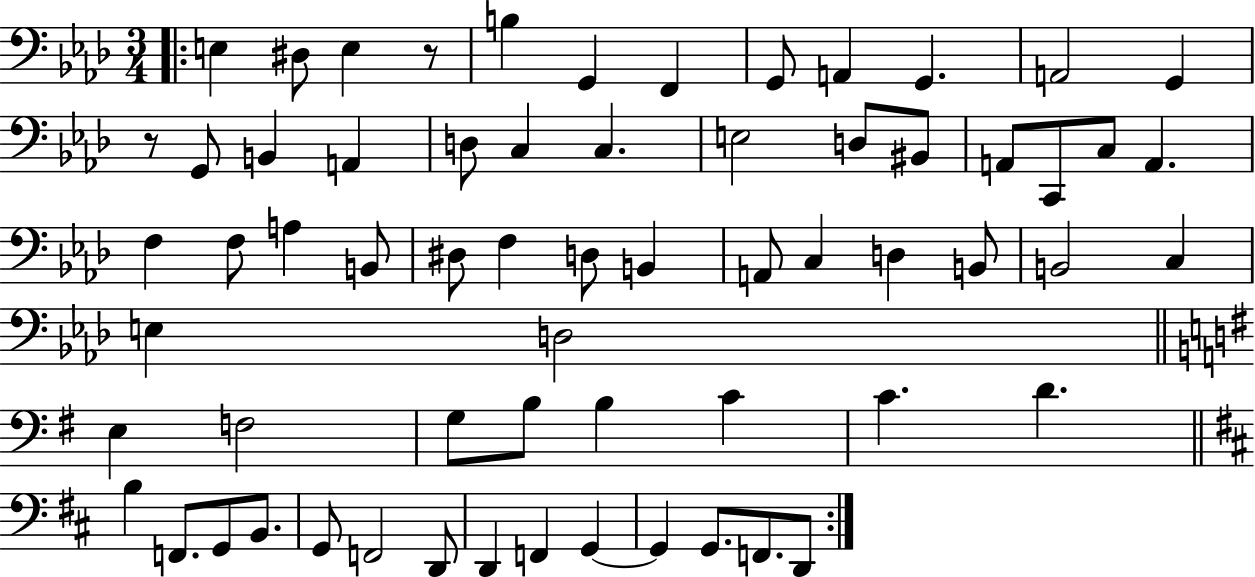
E3/q D#3/e E3/q R/e B3/q G2/q F2/q G2/e A2/q G2/q. A2/h G2/q R/e G2/e B2/q A2/q D3/e C3/q C3/q. E3/h D3/e B#2/e A2/e C2/e C3/e A2/q. F3/q F3/e A3/q B2/e D#3/e F3/q D3/e B2/q A2/e C3/q D3/q B2/e B2/h C3/q E3/q D3/h E3/q F3/h G3/e B3/e B3/q C4/q C4/q. D4/q. B3/q F2/e. G2/e B2/e. G2/e F2/h D2/e D2/q F2/q G2/q G2/q G2/e. F2/e. D2/e